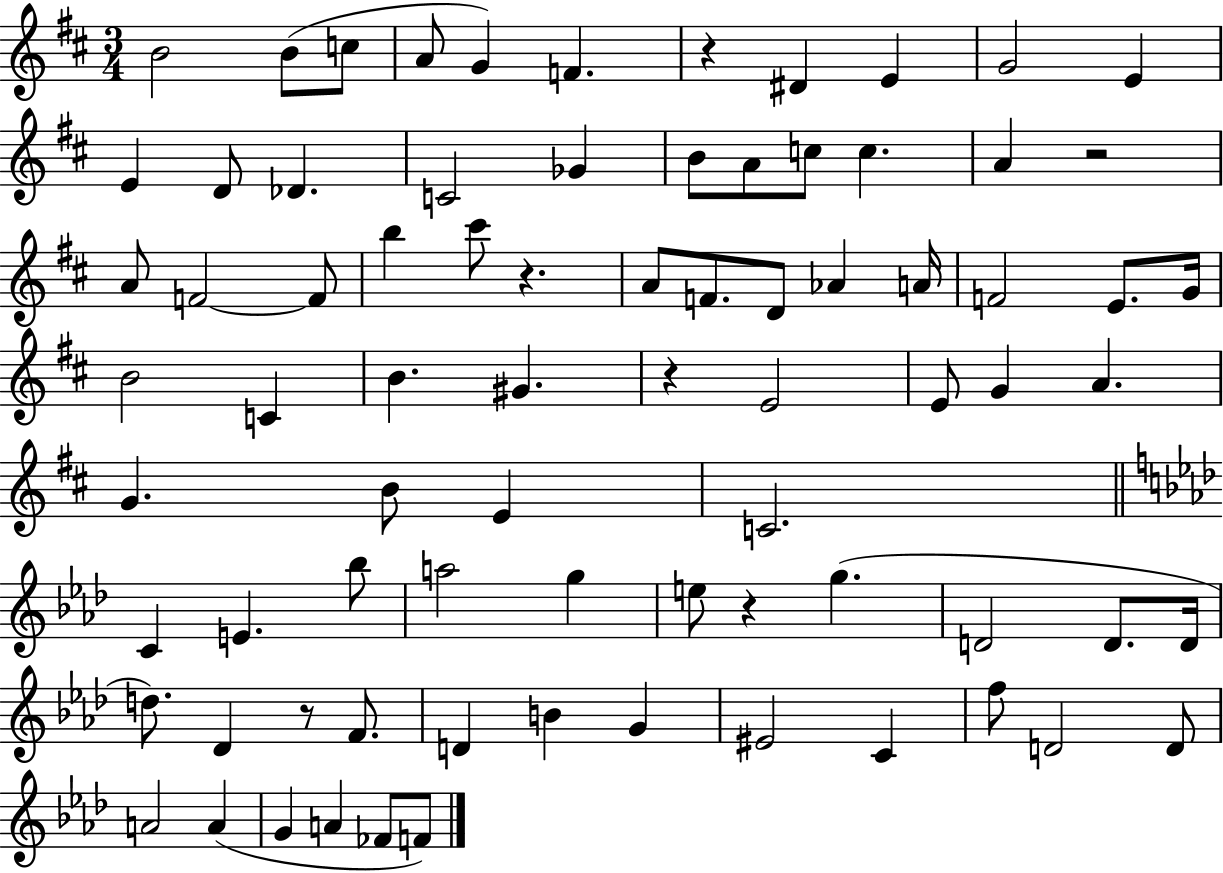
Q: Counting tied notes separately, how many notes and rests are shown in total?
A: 78